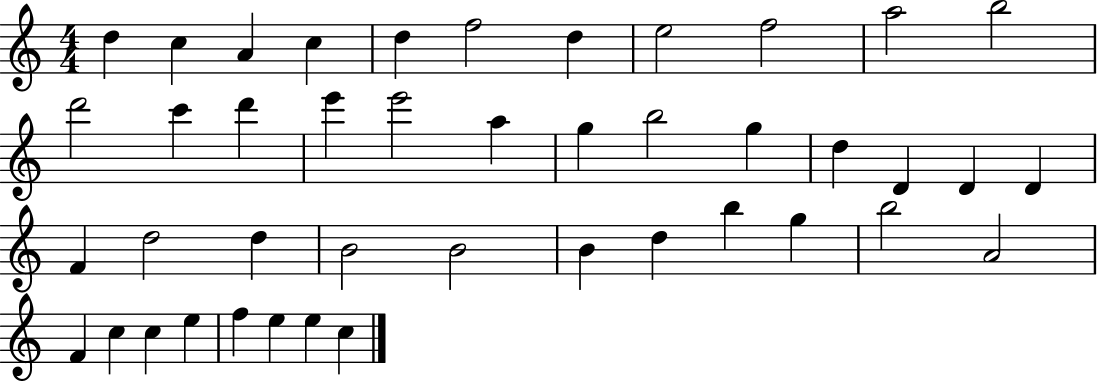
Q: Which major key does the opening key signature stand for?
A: C major